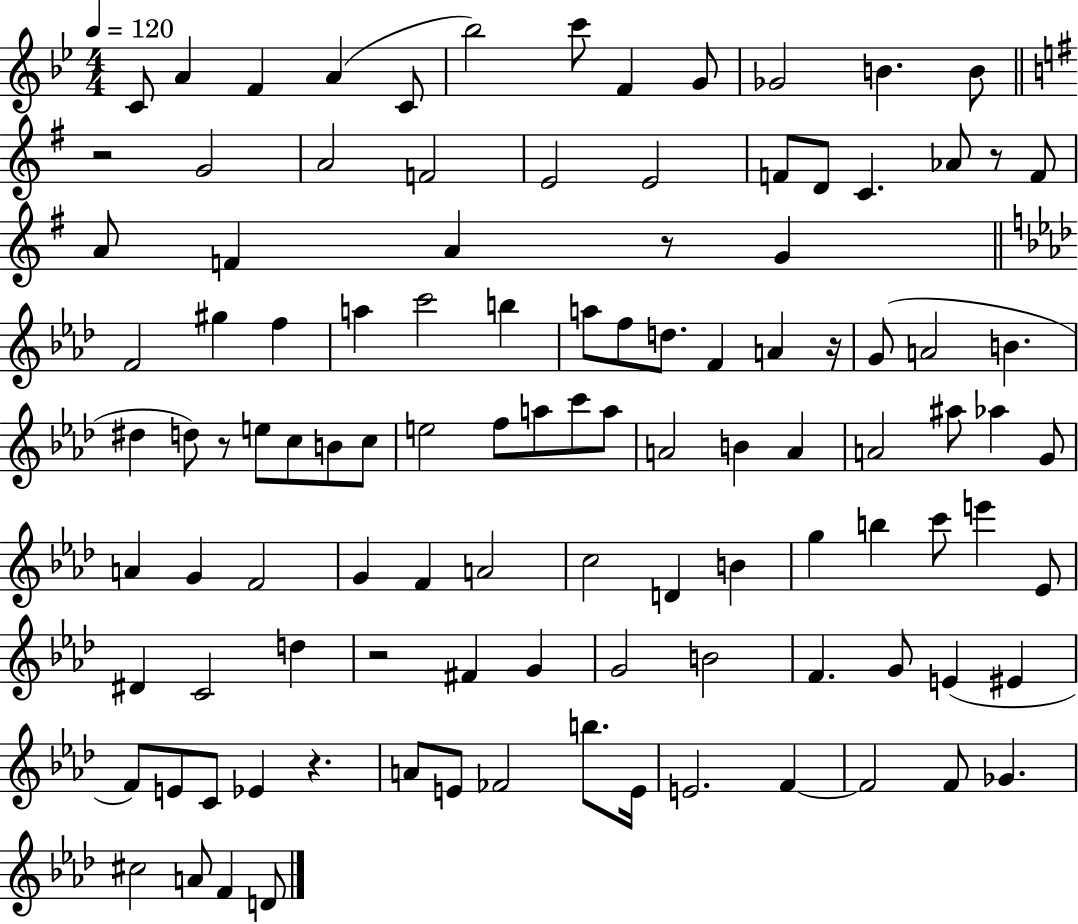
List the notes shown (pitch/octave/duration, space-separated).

C4/e A4/q F4/q A4/q C4/e Bb5/h C6/e F4/q G4/e Gb4/h B4/q. B4/e R/h G4/h A4/h F4/h E4/h E4/h F4/e D4/e C4/q. Ab4/e R/e F4/e A4/e F4/q A4/q R/e G4/q F4/h G#5/q F5/q A5/q C6/h B5/q A5/e F5/e D5/e. F4/q A4/q R/s G4/e A4/h B4/q. D#5/q D5/e R/e E5/e C5/e B4/e C5/e E5/h F5/e A5/e C6/e A5/e A4/h B4/q A4/q A4/h A#5/e Ab5/q G4/e A4/q G4/q F4/h G4/q F4/q A4/h C5/h D4/q B4/q G5/q B5/q C6/e E6/q Eb4/e D#4/q C4/h D5/q R/h F#4/q G4/q G4/h B4/h F4/q. G4/e E4/q E#4/q F4/e E4/e C4/e Eb4/q R/q. A4/e E4/e Fb4/h B5/e. E4/s E4/h. F4/q F4/h F4/e Gb4/q. C#5/h A4/e F4/q D4/e